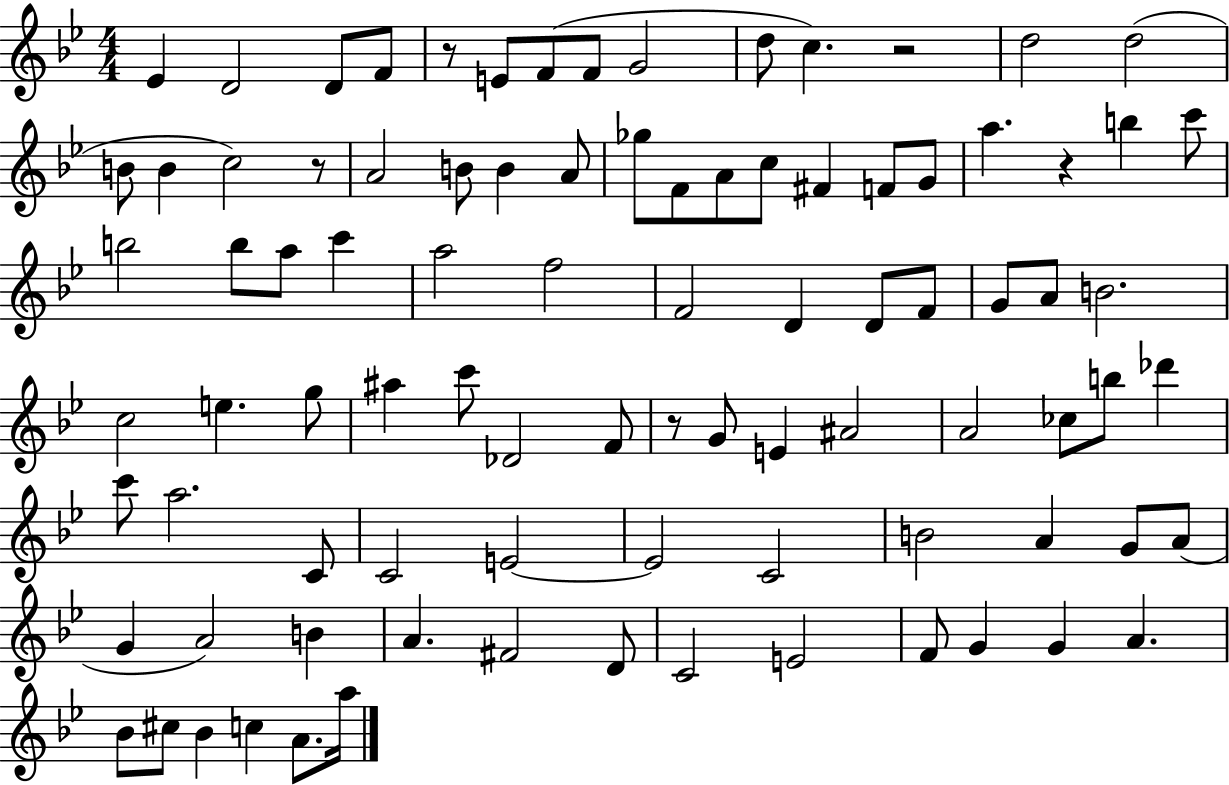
{
  \clef treble
  \numericTimeSignature
  \time 4/4
  \key bes \major
  ees'4 d'2 d'8 f'8 | r8 e'8 f'8( f'8 g'2 | d''8 c''4.) r2 | d''2 d''2( | \break b'8 b'4 c''2) r8 | a'2 b'8 b'4 a'8 | ges''8 f'8 a'8 c''8 fis'4 f'8 g'8 | a''4. r4 b''4 c'''8 | \break b''2 b''8 a''8 c'''4 | a''2 f''2 | f'2 d'4 d'8 f'8 | g'8 a'8 b'2. | \break c''2 e''4. g''8 | ais''4 c'''8 des'2 f'8 | r8 g'8 e'4 ais'2 | a'2 ces''8 b''8 des'''4 | \break c'''8 a''2. c'8 | c'2 e'2~ | e'2 c'2 | b'2 a'4 g'8 a'8( | \break g'4 a'2) b'4 | a'4. fis'2 d'8 | c'2 e'2 | f'8 g'4 g'4 a'4. | \break bes'8 cis''8 bes'4 c''4 a'8. a''16 | \bar "|."
}